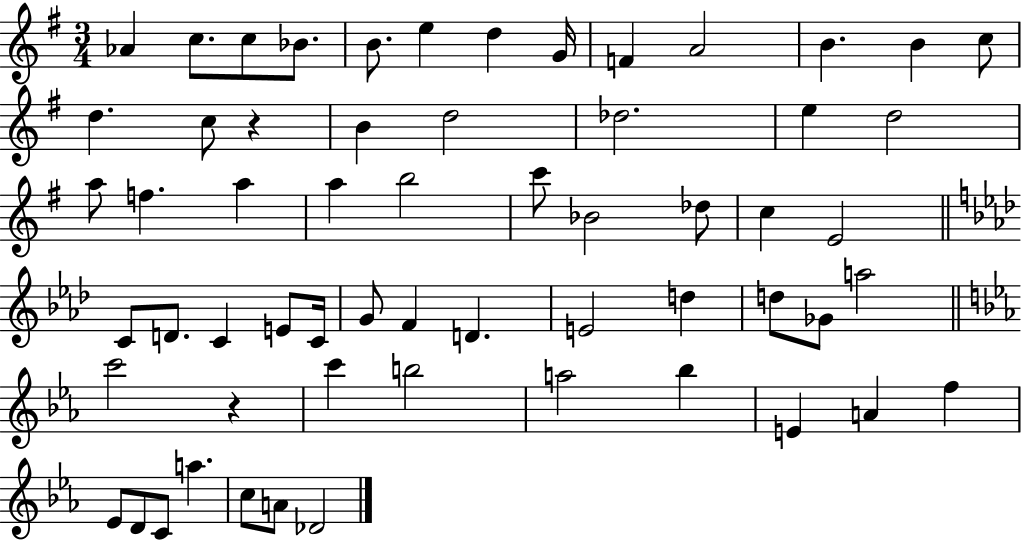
Ab4/q C5/e. C5/e Bb4/e. B4/e. E5/q D5/q G4/s F4/q A4/h B4/q. B4/q C5/e D5/q. C5/e R/q B4/q D5/h Db5/h. E5/q D5/h A5/e F5/q. A5/q A5/q B5/h C6/e Bb4/h Db5/e C5/q E4/h C4/e D4/e. C4/q E4/e C4/s G4/e F4/q D4/q. E4/h D5/q D5/e Gb4/e A5/h C6/h R/q C6/q B5/h A5/h Bb5/q E4/q A4/q F5/q Eb4/e D4/e C4/e A5/q. C5/e A4/e Db4/h